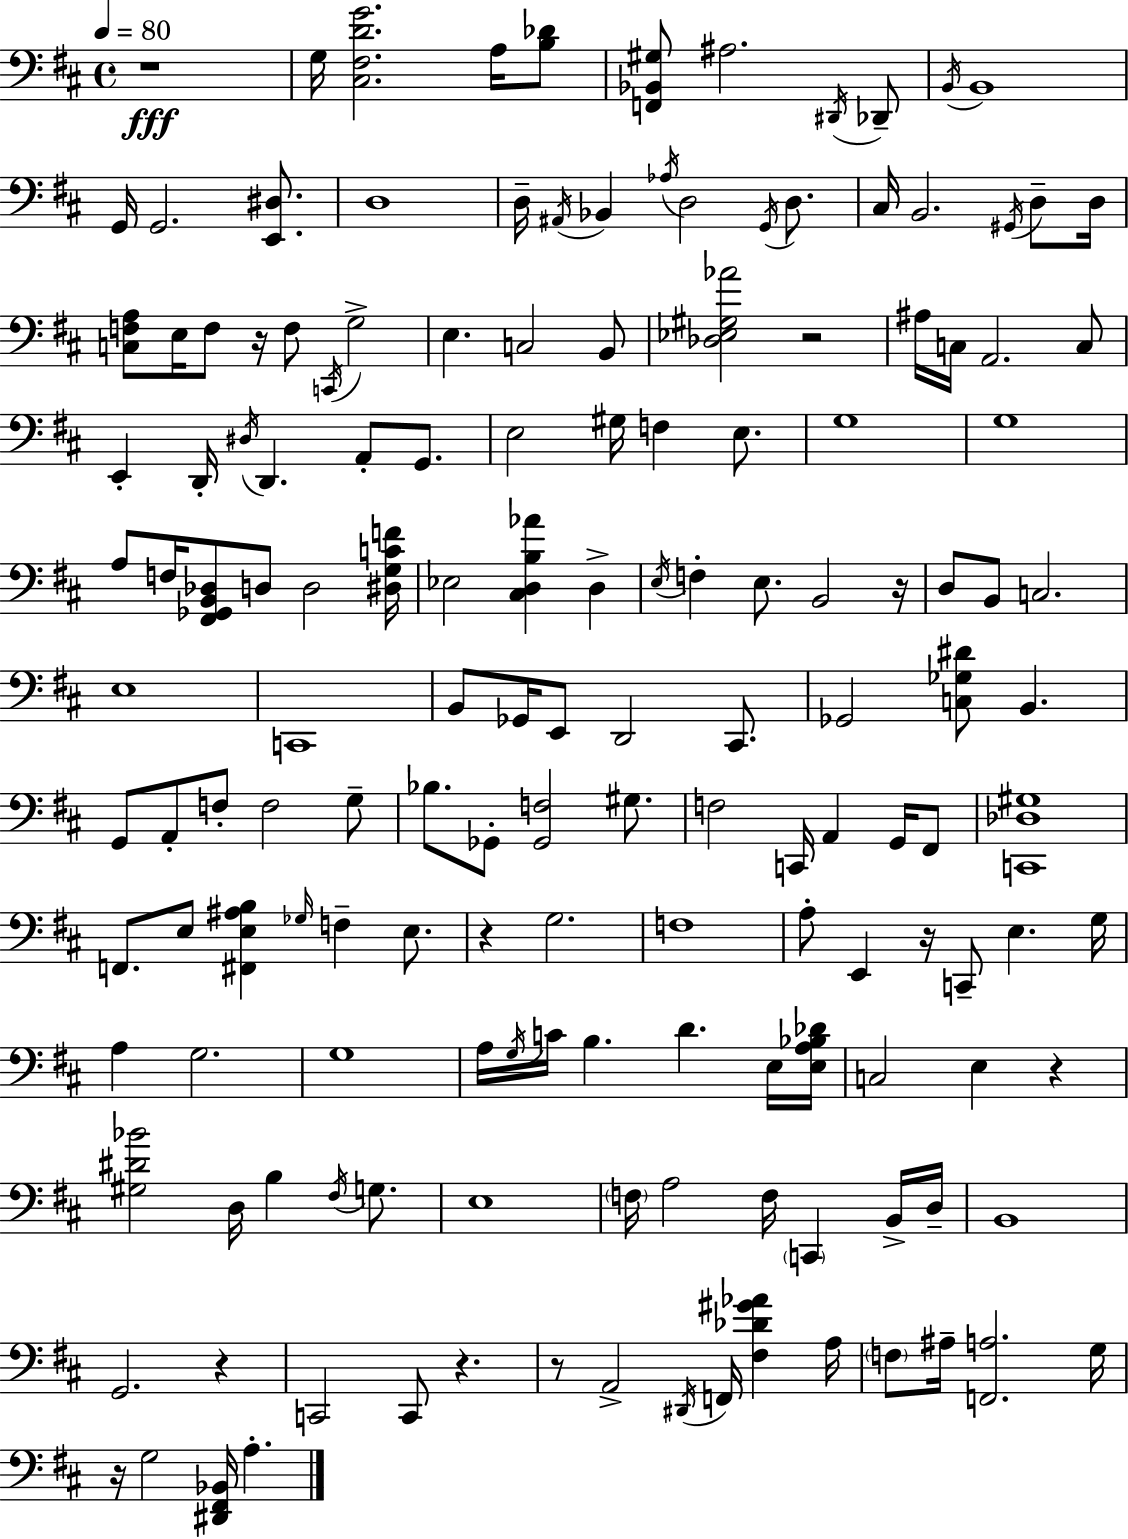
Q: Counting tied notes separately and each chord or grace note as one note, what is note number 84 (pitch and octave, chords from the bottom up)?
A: Bb3